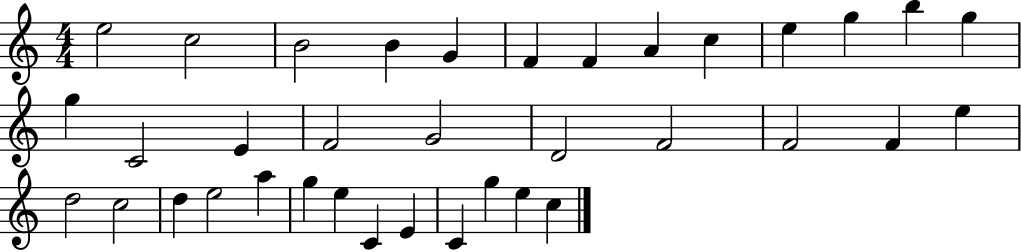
X:1
T:
M:4/4
L:1/8
K:C
e4 c4 | B4 B2 G2 | F2 F2 A2 c2 | e2 g2 b2 g2 |
g2 C4 E2 | F4 G4 | D4 F4 | F4 F2 e2 |
d4 c4 | d2 e4 a2 | g2 e2 C2 E2 | C2 g2 e2 c2 |]